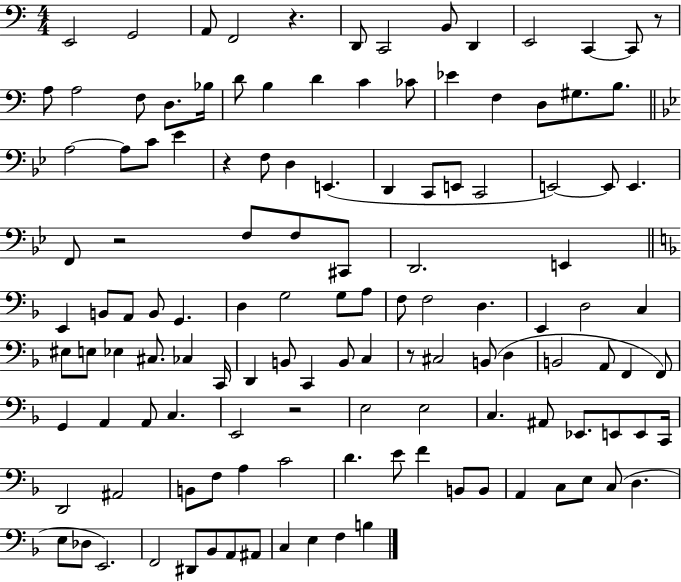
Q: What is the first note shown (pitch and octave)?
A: E2